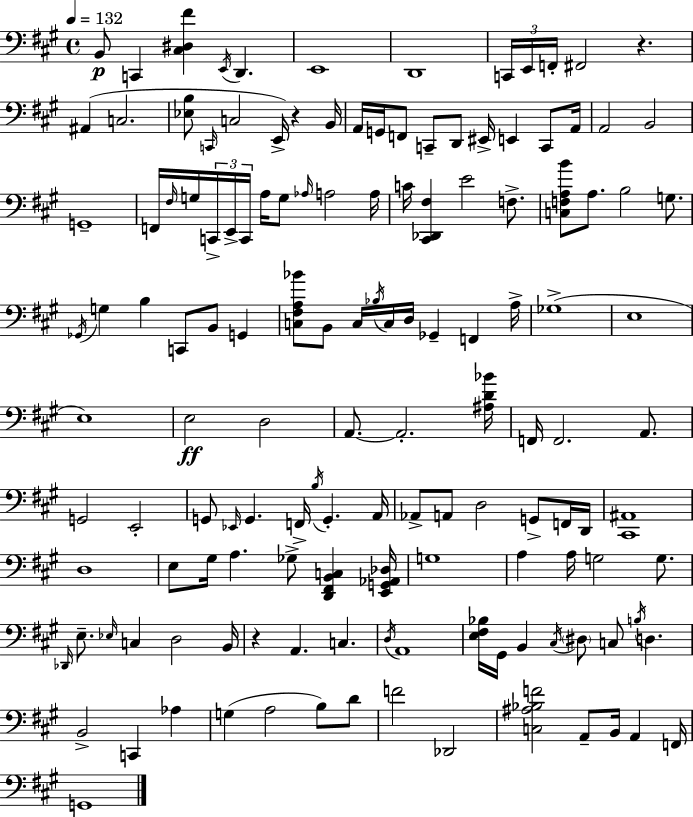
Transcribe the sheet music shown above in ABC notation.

X:1
T:
M:C
L:1/8
Q:1/4=132
K:A clef=bass
!p!B,, =C,,2 [^C,^D,F]2 {/E,,/2} =D,,3 | E,,8 | D,,8 | (3=C,,/2 E,,/2 .=F,,/2 ^F,,4 z3 |
(^A,,2 =C,6 | [_E,B,] {=C,,/2} =C,4 !accent!=E,,/2) z2 B,,/2 | A,,/2 =G,,/2 =F,, !tenuto!=C,, D,, !accent!^E,,/2 =E,,2 =C,, A,,/2 | A,,4 B,,4 |
!tenuto!=G,,8 | =F,,/2 {^F,/2} =G,/2 (3!accent!=C,,/2 !accent!E,,/2 =C,,/2 A,/2 =G, {_A,/2} =A,4 =A,/2 | =C/2 [^C,,_D,,F,]2 E4 !accent!=F,3/2 | [=C,=F,A,B] A,3/2 B,4 =G,3/2 |
{/_G,,/2} =G,2 B,2 =C,, B,, =G,,2 | [=C,F,A,_B] =B,, =C,/2 {/_B,/2} =C,/2 D,/2 !tenuto!_G,,2 =F,,2 !accent!A,/2 | (!accent!_G,8 | E,8 |
E,8) | !ff!E,4 D,4 | A,,3/2- .A,,6 [^A,D_B]/2 | =F,,/2 =F,,6 A,,3/2 |
=G,,4 .E,,4 | =G,, {_E,,/2} =G,,3 !accent!=F,,/2 {/B,/2} .=G,,3 A,,/2 | !accent!_A,, =A,, D,4 !accent!=G,, =F,,/2 D,,/2 | [C,,^A,,]8 |
D,8 | E, G,/2 A,3 !accent!_G, [D,,F,,B,,=C,]2 [E,,=G,,_A,,_D,]/2 | =G,8 | A,2 A,/2 =G,4 =G,3/2 |
{_D,,/2} !tenuto!E,3/2 {_E,/2} =C,2 =D,4 B,,/2 | z2 A,,3 =C,3 | {/D,/2} A,,8 | [E,F,_B,]/2 G,,/2 =B,,2 {/C,/2} ^D, =C, {/=B,/2} =D,3 |
!accent!B,,4 =C,,2 _A,2 | (=G,2 A,4 B,) D | =F4 _D,,4 | [=C,^A,_B,=F]4 !tenuto!=A,, =B,,/2 =A,,2 =F,,/2 |
=G,,8 |]